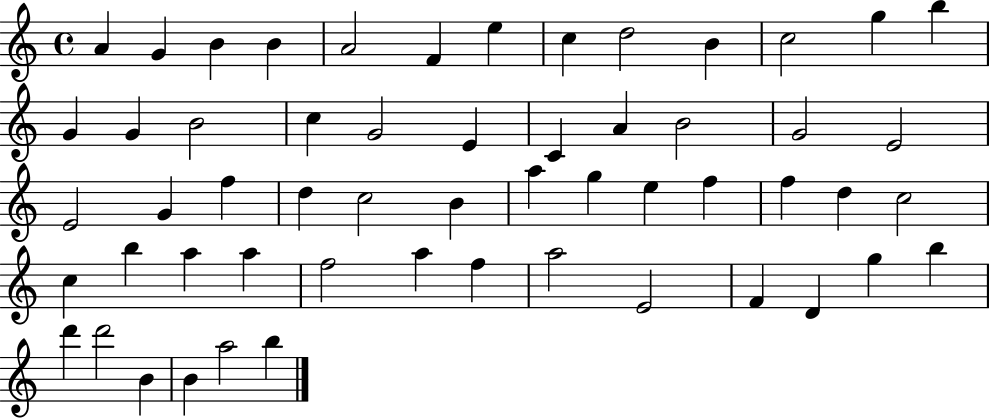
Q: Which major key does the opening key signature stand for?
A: C major